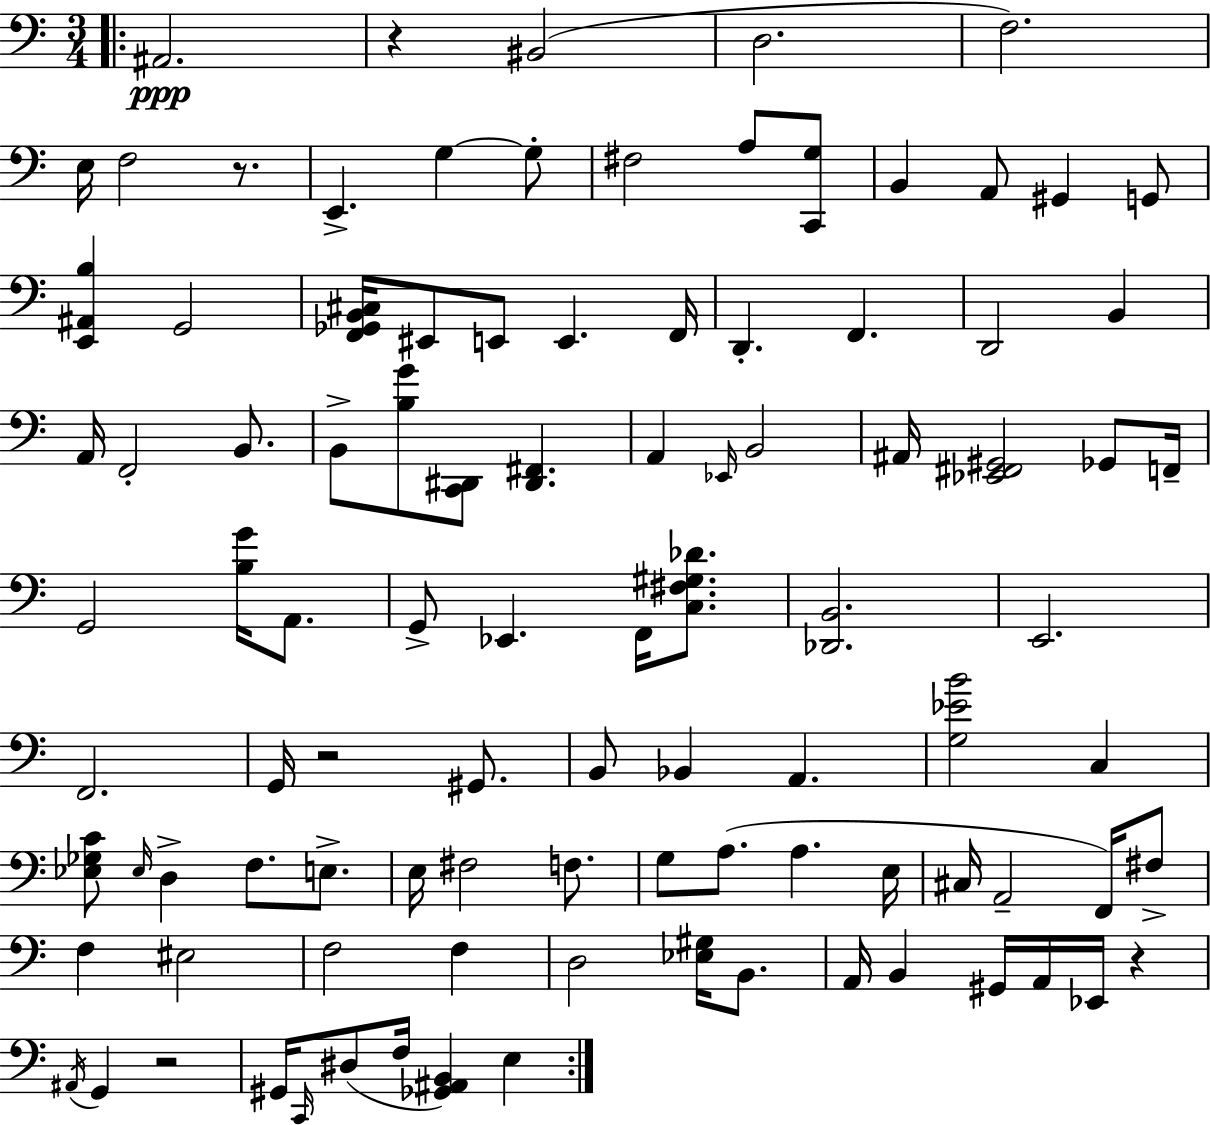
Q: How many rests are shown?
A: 5